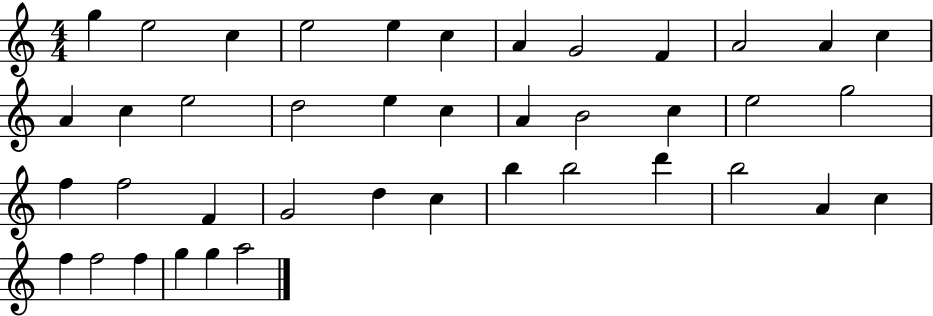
{
  \clef treble
  \numericTimeSignature
  \time 4/4
  \key c \major
  g''4 e''2 c''4 | e''2 e''4 c''4 | a'4 g'2 f'4 | a'2 a'4 c''4 | \break a'4 c''4 e''2 | d''2 e''4 c''4 | a'4 b'2 c''4 | e''2 g''2 | \break f''4 f''2 f'4 | g'2 d''4 c''4 | b''4 b''2 d'''4 | b''2 a'4 c''4 | \break f''4 f''2 f''4 | g''4 g''4 a''2 | \bar "|."
}